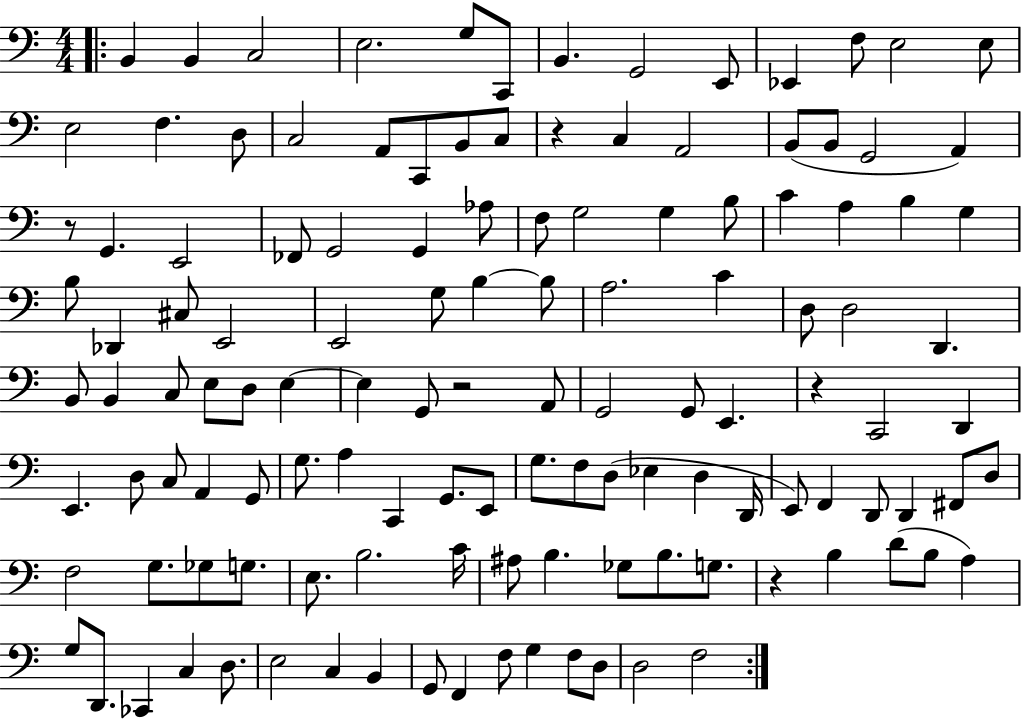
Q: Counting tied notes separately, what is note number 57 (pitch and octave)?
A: C3